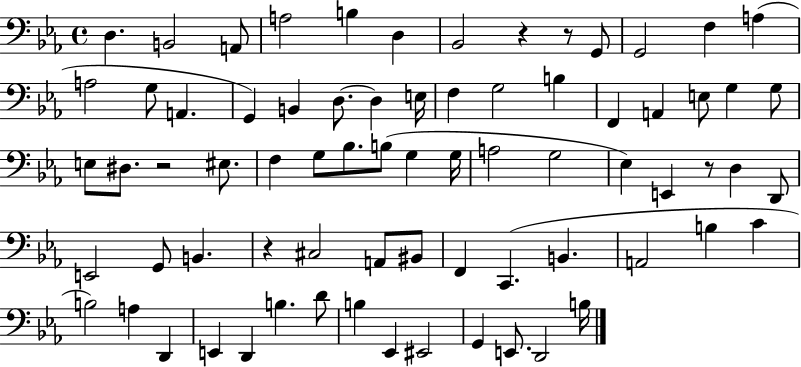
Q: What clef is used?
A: bass